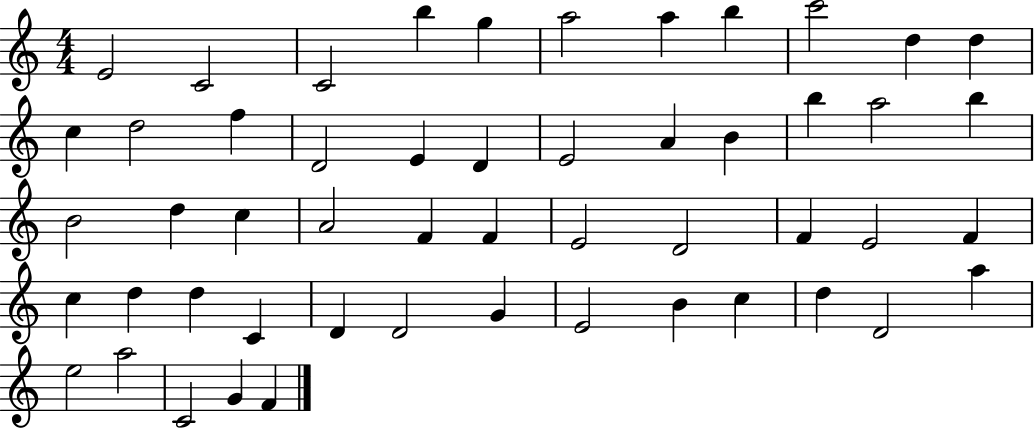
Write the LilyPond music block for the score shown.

{
  \clef treble
  \numericTimeSignature
  \time 4/4
  \key c \major
  e'2 c'2 | c'2 b''4 g''4 | a''2 a''4 b''4 | c'''2 d''4 d''4 | \break c''4 d''2 f''4 | d'2 e'4 d'4 | e'2 a'4 b'4 | b''4 a''2 b''4 | \break b'2 d''4 c''4 | a'2 f'4 f'4 | e'2 d'2 | f'4 e'2 f'4 | \break c''4 d''4 d''4 c'4 | d'4 d'2 g'4 | e'2 b'4 c''4 | d''4 d'2 a''4 | \break e''2 a''2 | c'2 g'4 f'4 | \bar "|."
}